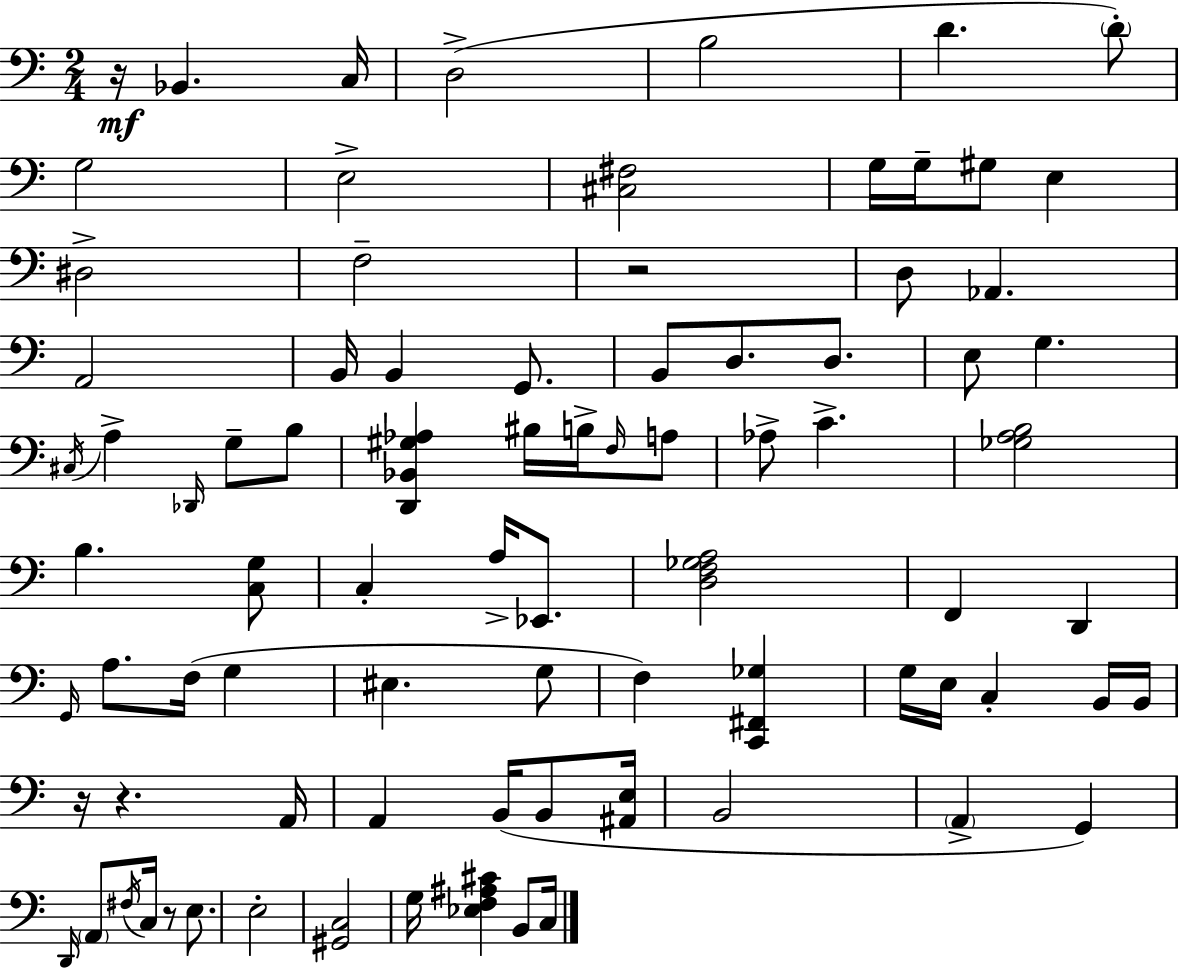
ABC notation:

X:1
T:
M:2/4
L:1/8
K:C clef=bass
!mf!z/2 _B,,3 C,/2 | (!accent!D,4 | B,4 | D3 .D) |
G,4 | !accent!E,4 | [^C,^F,]4 | G,/2 !tenuto!G,/2 ^G, E,2 |
!accent!^D,4 | !tenuto!F,4 | z4 | D, _A,,3 |
A,,4 | B,,/2 B,,2 G,,3/2 | B,, D,3/2 D,3/2 | E, G,3 |
{/^C,/2} !accent!A,2 {_D,,/2} !tenuto!G, B, | [D,,_B,,^G,_A,]2 ^B,/2 !accent!=B,/2 {F,/2} =A, | !accent!_A, !accent!C3 | [_G,A,B,]4 |
B,3 [C,G,] | .C,2 !accent!A,/2 _E,,3/2 | [D,F,_G,A,]4 | F,,2 D,,2 |
{G,,/2} A,3/2 (F,/2 G,2 | ^E,3 G, | F,2) [C,,^F,,_G,]2 | G,/2 E,/2 .C,2 B,,/2 B,,/2 |
z/2 z3 A,,/2 | A,,2 (B,,/2 B,, [^A,,E,]/2 | B,,4 | !accent!A,,2 G,,2) |
{D,,/2} A,, {/^F,/2} C,/2 z E,3/2 | .E,4 | [^G,,C,]4 | G,/2 [_E,F,^A,^C]2 B,, =C,/2 |]